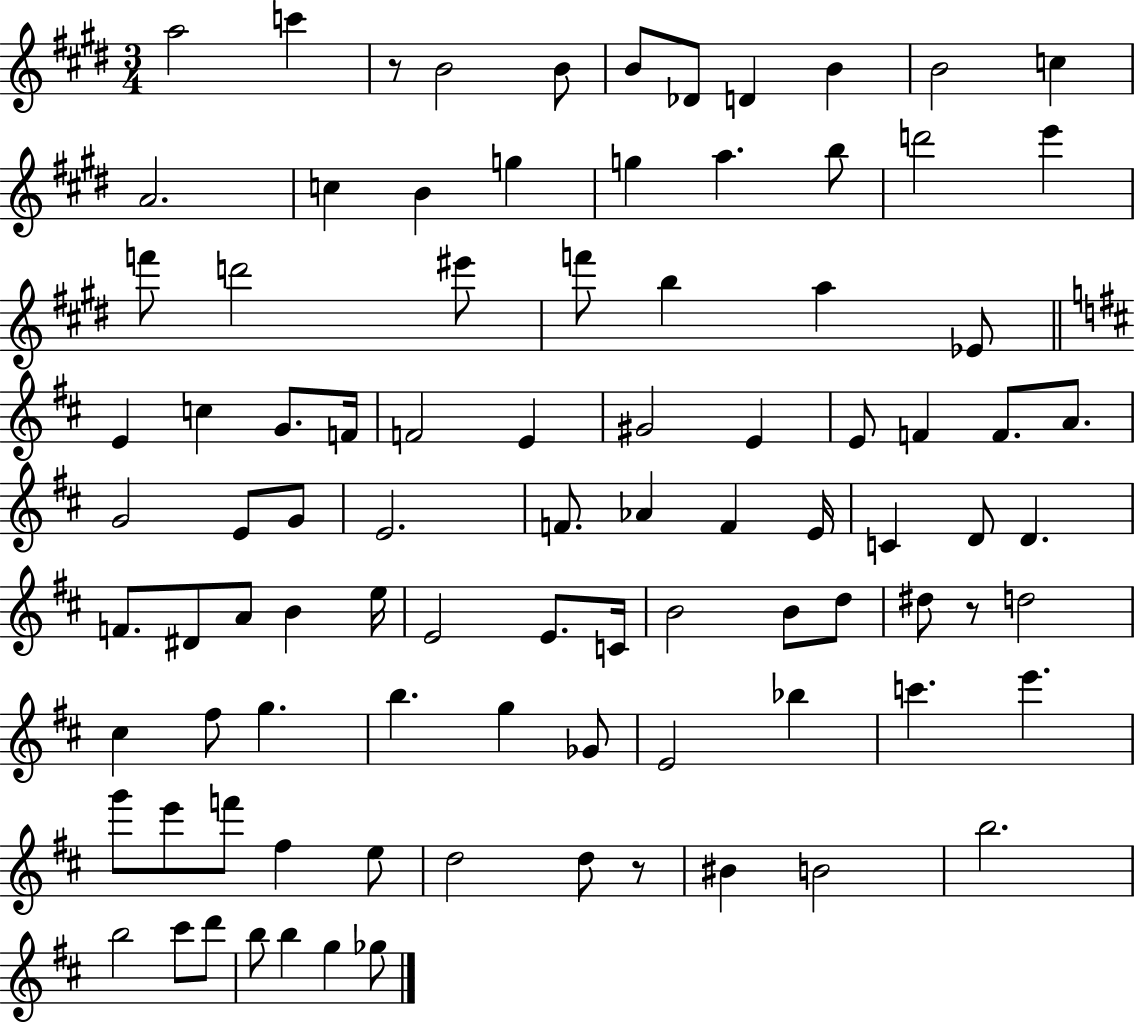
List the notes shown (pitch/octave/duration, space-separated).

A5/h C6/q R/e B4/h B4/e B4/e Db4/e D4/q B4/q B4/h C5/q A4/h. C5/q B4/q G5/q G5/q A5/q. B5/e D6/h E6/q F6/e D6/h E#6/e F6/e B5/q A5/q Eb4/e E4/q C5/q G4/e. F4/s F4/h E4/q G#4/h E4/q E4/e F4/q F4/e. A4/e. G4/h E4/e G4/e E4/h. F4/e. Ab4/q F4/q E4/s C4/q D4/e D4/q. F4/e. D#4/e A4/e B4/q E5/s E4/h E4/e. C4/s B4/h B4/e D5/e D#5/e R/e D5/h C#5/q F#5/e G5/q. B5/q. G5/q Gb4/e E4/h Bb5/q C6/q. E6/q. G6/e E6/e F6/e F#5/q E5/e D5/h D5/e R/e B#4/q B4/h B5/h. B5/h C#6/e D6/e B5/e B5/q G5/q Gb5/e